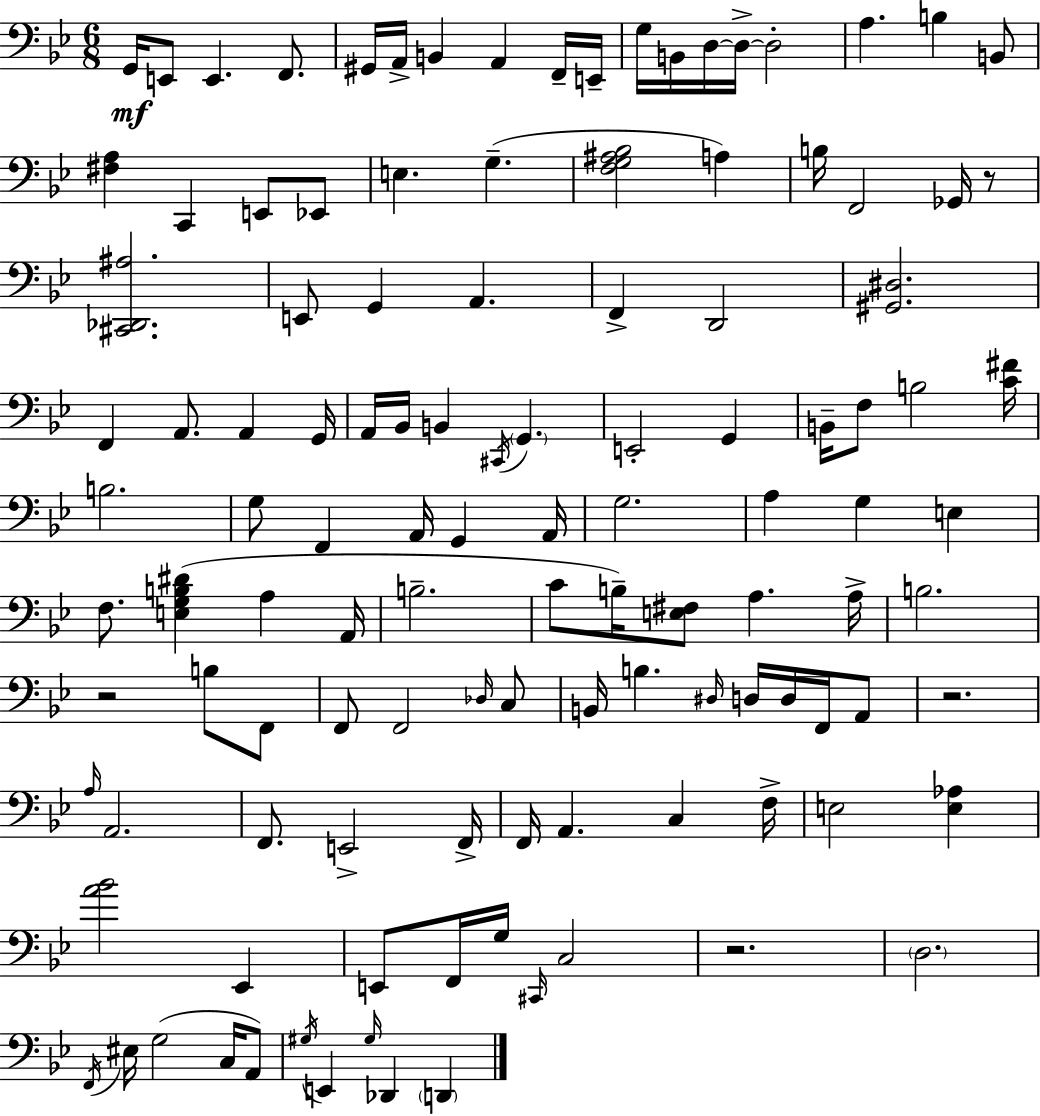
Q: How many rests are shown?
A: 4